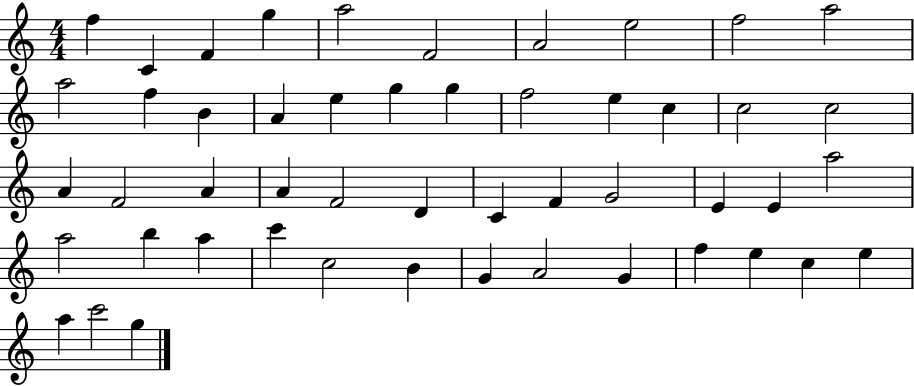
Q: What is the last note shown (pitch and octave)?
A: G5